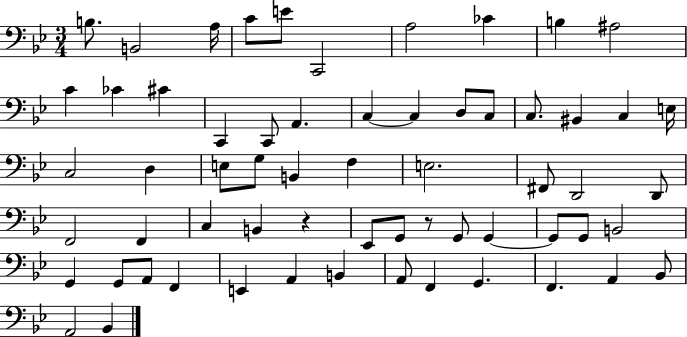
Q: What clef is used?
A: bass